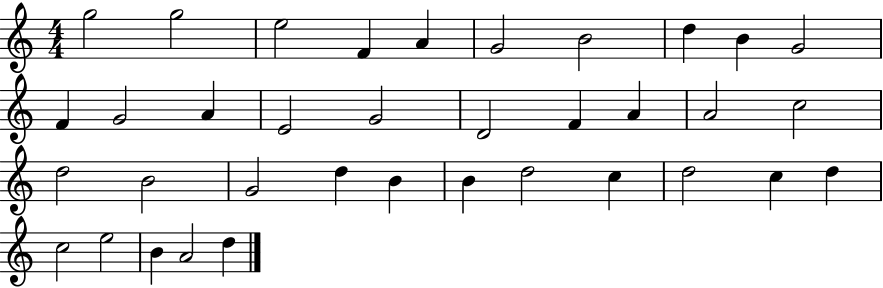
X:1
T:
M:4/4
L:1/8
K:C
g4 g4 | e4 F2 A2 | G4 B4 | d2 B2 G4 |
F2 G4 A2 | E4 G4 | D4 F2 A2 | A4 c4 |
d4 B4 | G4 d2 B2 | B2 d4 c2 | d4 c2 d2 |
c4 e4 | B2 A4 d2 |]